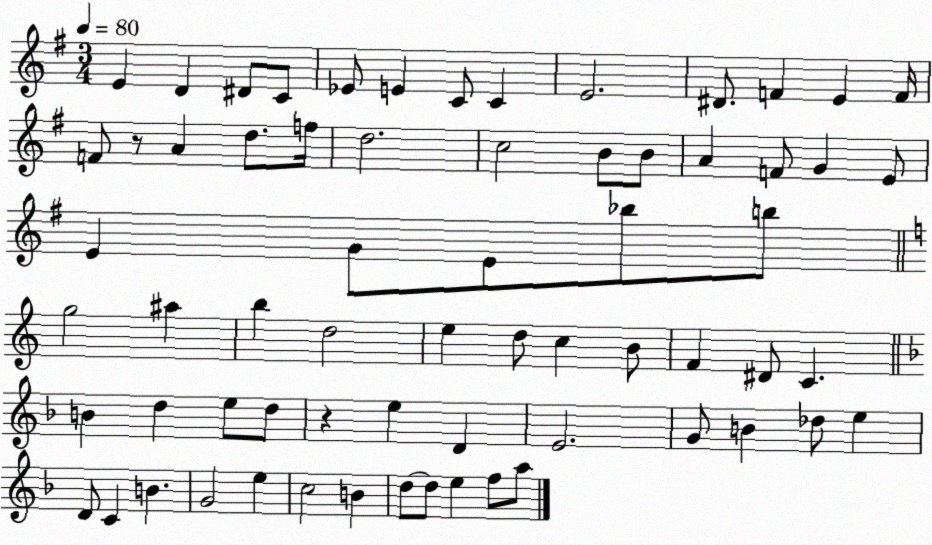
X:1
T:
M:3/4
L:1/8
Q:1/4=80
K:G
E2 D2 ^D C | _E =E2 C C2 | E6 | ^D3/2 =F2 E2 =F/2 |
=F z A2 d3/2 =f/2 | d6 | c4 B B | A2 =F G2 E |
E2 G E _b =b ||
K:Am
g4 ^a2 | b2 d4 | e2 d c2 B | F2 ^D C3 ||
K:F
=B2 d2 e d | z2 e2 D2 | E6 | G =B2 _d e2 |
D C2 =B3 | G4 e2 | c4 =B2 | d- d e2 f a |]